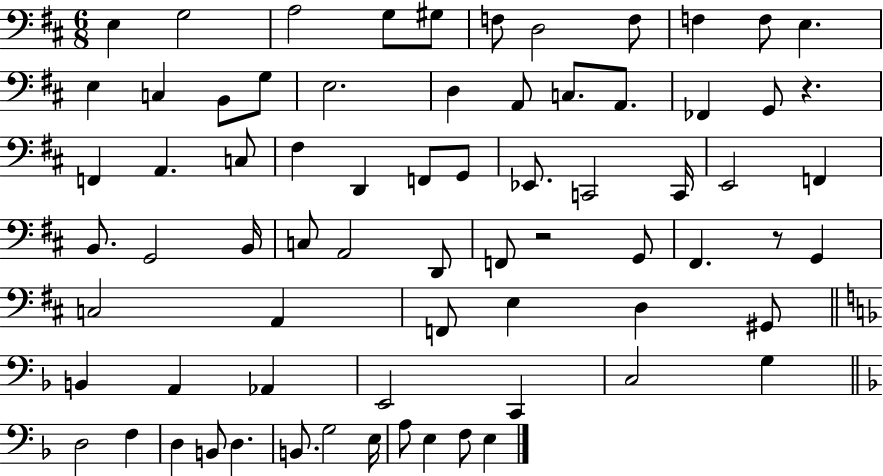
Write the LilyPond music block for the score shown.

{
  \clef bass
  \numericTimeSignature
  \time 6/8
  \key d \major
  e4 g2 | a2 g8 gis8 | f8 d2 f8 | f4 f8 e4. | \break e4 c4 b,8 g8 | e2. | d4 a,8 c8. a,8. | fes,4 g,8 r4. | \break f,4 a,4. c8 | fis4 d,4 f,8 g,8 | ees,8. c,2 c,16 | e,2 f,4 | \break b,8. g,2 b,16 | c8 a,2 d,8 | f,8 r2 g,8 | fis,4. r8 g,4 | \break c2 a,4 | f,8 e4 d4 gis,8 | \bar "||" \break \key f \major b,4 a,4 aes,4 | e,2 c,4 | c2 g4 | \bar "||" \break \key f \major d2 f4 | d4 b,8 d4. | b,8. g2 e16 | a8 e4 f8 e4 | \break \bar "|."
}